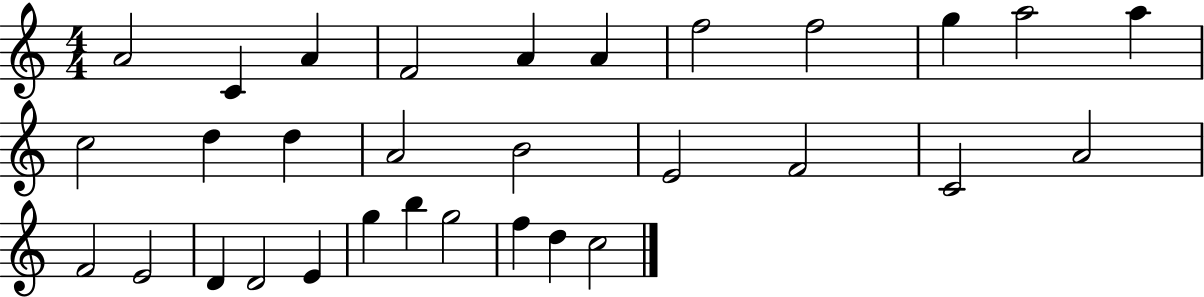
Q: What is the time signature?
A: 4/4